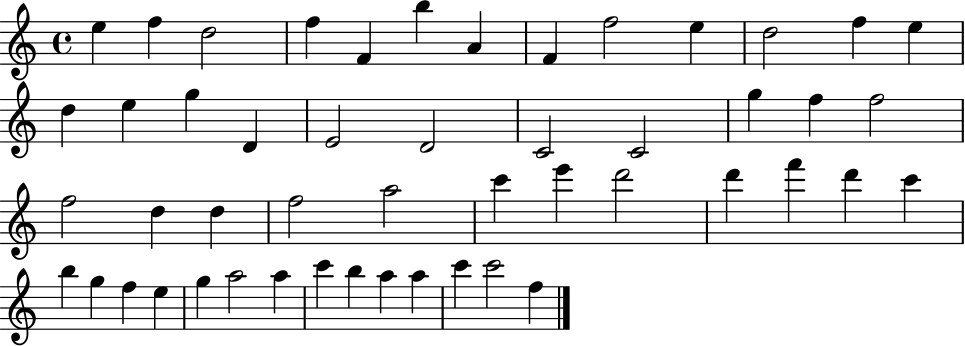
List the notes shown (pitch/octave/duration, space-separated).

E5/q F5/q D5/h F5/q F4/q B5/q A4/q F4/q F5/h E5/q D5/h F5/q E5/q D5/q E5/q G5/q D4/q E4/h D4/h C4/h C4/h G5/q F5/q F5/h F5/h D5/q D5/q F5/h A5/h C6/q E6/q D6/h D6/q F6/q D6/q C6/q B5/q G5/q F5/q E5/q G5/q A5/h A5/q C6/q B5/q A5/q A5/q C6/q C6/h F5/q